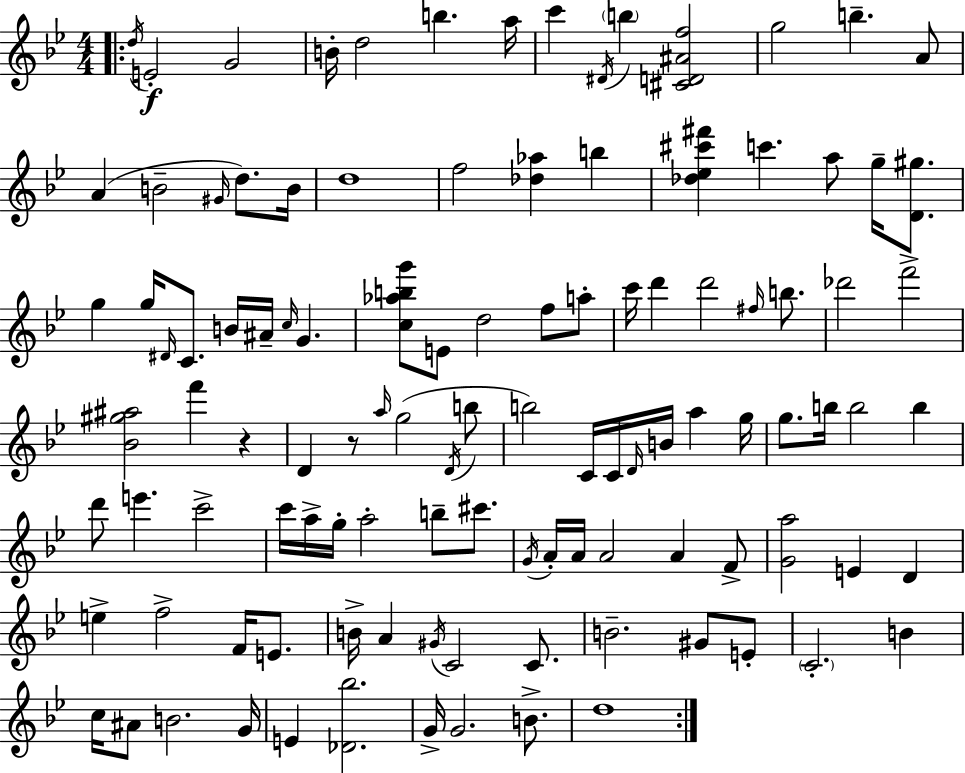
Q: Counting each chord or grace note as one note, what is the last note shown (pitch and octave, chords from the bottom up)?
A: D5